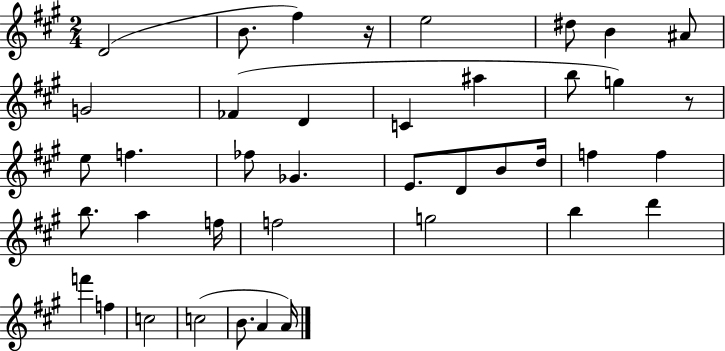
X:1
T:
M:2/4
L:1/8
K:A
(D4 | B3/2 f2) z/2 | e4 | ^d B2 ^A |
=G4 | (_F2 D2 | =C2 ^a2 | b =g2) z |
e =f3 | _f _G3 | E3/2 D B d/2 | =f2 =f2 |
b3/2 a2 =f/2 | =f4 | =g4 | b2 d'2 |
=f'2 =f2 | =c4 | (=c4 | B3/2 A2 A/2) |]